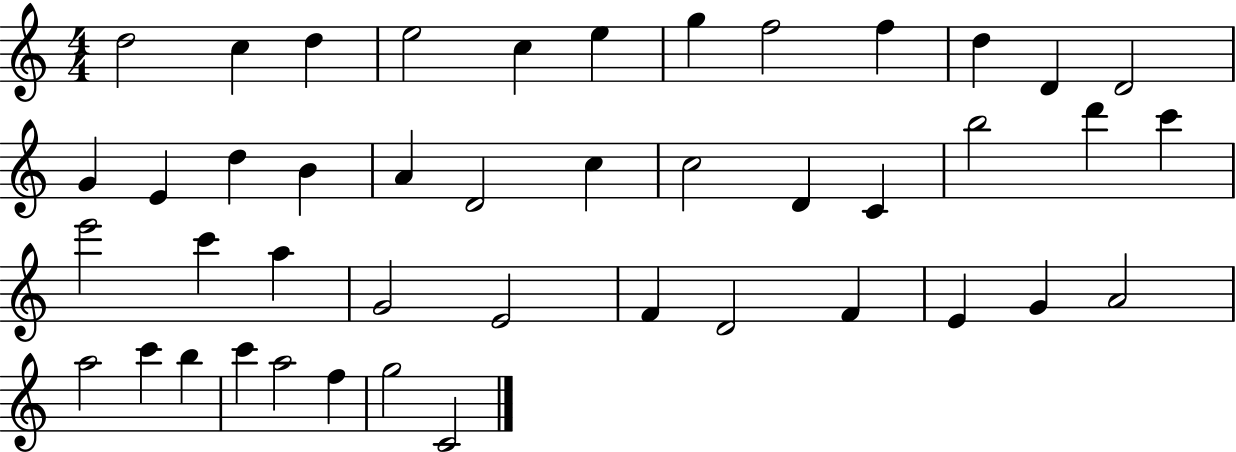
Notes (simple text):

D5/h C5/q D5/q E5/h C5/q E5/q G5/q F5/h F5/q D5/q D4/q D4/h G4/q E4/q D5/q B4/q A4/q D4/h C5/q C5/h D4/q C4/q B5/h D6/q C6/q E6/h C6/q A5/q G4/h E4/h F4/q D4/h F4/q E4/q G4/q A4/h A5/h C6/q B5/q C6/q A5/h F5/q G5/h C4/h